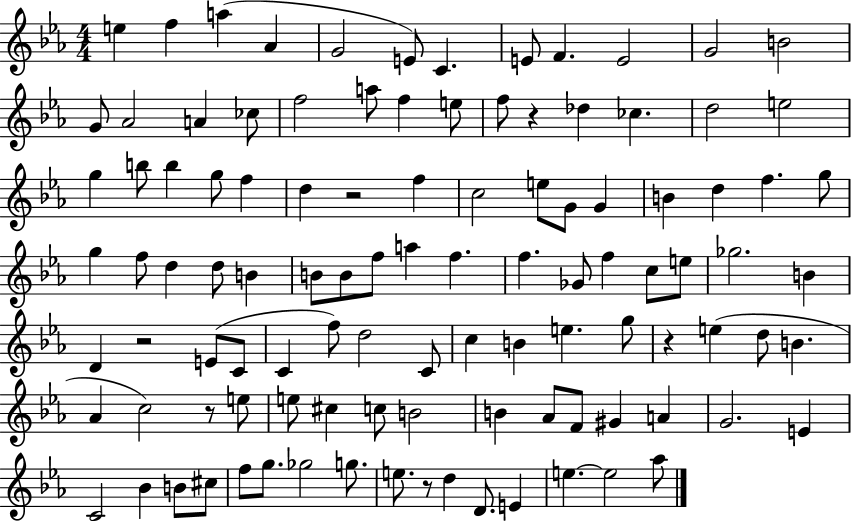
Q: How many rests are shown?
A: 6